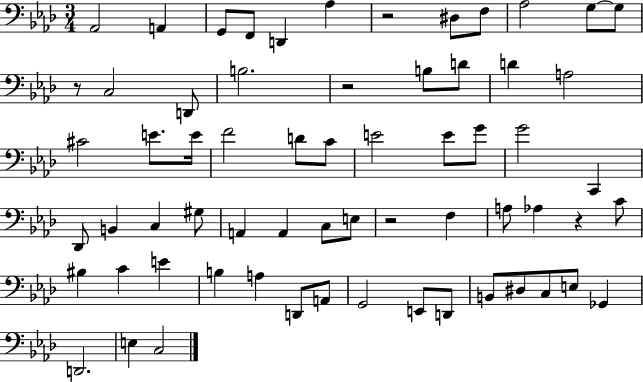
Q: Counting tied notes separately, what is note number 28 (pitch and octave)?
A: G4